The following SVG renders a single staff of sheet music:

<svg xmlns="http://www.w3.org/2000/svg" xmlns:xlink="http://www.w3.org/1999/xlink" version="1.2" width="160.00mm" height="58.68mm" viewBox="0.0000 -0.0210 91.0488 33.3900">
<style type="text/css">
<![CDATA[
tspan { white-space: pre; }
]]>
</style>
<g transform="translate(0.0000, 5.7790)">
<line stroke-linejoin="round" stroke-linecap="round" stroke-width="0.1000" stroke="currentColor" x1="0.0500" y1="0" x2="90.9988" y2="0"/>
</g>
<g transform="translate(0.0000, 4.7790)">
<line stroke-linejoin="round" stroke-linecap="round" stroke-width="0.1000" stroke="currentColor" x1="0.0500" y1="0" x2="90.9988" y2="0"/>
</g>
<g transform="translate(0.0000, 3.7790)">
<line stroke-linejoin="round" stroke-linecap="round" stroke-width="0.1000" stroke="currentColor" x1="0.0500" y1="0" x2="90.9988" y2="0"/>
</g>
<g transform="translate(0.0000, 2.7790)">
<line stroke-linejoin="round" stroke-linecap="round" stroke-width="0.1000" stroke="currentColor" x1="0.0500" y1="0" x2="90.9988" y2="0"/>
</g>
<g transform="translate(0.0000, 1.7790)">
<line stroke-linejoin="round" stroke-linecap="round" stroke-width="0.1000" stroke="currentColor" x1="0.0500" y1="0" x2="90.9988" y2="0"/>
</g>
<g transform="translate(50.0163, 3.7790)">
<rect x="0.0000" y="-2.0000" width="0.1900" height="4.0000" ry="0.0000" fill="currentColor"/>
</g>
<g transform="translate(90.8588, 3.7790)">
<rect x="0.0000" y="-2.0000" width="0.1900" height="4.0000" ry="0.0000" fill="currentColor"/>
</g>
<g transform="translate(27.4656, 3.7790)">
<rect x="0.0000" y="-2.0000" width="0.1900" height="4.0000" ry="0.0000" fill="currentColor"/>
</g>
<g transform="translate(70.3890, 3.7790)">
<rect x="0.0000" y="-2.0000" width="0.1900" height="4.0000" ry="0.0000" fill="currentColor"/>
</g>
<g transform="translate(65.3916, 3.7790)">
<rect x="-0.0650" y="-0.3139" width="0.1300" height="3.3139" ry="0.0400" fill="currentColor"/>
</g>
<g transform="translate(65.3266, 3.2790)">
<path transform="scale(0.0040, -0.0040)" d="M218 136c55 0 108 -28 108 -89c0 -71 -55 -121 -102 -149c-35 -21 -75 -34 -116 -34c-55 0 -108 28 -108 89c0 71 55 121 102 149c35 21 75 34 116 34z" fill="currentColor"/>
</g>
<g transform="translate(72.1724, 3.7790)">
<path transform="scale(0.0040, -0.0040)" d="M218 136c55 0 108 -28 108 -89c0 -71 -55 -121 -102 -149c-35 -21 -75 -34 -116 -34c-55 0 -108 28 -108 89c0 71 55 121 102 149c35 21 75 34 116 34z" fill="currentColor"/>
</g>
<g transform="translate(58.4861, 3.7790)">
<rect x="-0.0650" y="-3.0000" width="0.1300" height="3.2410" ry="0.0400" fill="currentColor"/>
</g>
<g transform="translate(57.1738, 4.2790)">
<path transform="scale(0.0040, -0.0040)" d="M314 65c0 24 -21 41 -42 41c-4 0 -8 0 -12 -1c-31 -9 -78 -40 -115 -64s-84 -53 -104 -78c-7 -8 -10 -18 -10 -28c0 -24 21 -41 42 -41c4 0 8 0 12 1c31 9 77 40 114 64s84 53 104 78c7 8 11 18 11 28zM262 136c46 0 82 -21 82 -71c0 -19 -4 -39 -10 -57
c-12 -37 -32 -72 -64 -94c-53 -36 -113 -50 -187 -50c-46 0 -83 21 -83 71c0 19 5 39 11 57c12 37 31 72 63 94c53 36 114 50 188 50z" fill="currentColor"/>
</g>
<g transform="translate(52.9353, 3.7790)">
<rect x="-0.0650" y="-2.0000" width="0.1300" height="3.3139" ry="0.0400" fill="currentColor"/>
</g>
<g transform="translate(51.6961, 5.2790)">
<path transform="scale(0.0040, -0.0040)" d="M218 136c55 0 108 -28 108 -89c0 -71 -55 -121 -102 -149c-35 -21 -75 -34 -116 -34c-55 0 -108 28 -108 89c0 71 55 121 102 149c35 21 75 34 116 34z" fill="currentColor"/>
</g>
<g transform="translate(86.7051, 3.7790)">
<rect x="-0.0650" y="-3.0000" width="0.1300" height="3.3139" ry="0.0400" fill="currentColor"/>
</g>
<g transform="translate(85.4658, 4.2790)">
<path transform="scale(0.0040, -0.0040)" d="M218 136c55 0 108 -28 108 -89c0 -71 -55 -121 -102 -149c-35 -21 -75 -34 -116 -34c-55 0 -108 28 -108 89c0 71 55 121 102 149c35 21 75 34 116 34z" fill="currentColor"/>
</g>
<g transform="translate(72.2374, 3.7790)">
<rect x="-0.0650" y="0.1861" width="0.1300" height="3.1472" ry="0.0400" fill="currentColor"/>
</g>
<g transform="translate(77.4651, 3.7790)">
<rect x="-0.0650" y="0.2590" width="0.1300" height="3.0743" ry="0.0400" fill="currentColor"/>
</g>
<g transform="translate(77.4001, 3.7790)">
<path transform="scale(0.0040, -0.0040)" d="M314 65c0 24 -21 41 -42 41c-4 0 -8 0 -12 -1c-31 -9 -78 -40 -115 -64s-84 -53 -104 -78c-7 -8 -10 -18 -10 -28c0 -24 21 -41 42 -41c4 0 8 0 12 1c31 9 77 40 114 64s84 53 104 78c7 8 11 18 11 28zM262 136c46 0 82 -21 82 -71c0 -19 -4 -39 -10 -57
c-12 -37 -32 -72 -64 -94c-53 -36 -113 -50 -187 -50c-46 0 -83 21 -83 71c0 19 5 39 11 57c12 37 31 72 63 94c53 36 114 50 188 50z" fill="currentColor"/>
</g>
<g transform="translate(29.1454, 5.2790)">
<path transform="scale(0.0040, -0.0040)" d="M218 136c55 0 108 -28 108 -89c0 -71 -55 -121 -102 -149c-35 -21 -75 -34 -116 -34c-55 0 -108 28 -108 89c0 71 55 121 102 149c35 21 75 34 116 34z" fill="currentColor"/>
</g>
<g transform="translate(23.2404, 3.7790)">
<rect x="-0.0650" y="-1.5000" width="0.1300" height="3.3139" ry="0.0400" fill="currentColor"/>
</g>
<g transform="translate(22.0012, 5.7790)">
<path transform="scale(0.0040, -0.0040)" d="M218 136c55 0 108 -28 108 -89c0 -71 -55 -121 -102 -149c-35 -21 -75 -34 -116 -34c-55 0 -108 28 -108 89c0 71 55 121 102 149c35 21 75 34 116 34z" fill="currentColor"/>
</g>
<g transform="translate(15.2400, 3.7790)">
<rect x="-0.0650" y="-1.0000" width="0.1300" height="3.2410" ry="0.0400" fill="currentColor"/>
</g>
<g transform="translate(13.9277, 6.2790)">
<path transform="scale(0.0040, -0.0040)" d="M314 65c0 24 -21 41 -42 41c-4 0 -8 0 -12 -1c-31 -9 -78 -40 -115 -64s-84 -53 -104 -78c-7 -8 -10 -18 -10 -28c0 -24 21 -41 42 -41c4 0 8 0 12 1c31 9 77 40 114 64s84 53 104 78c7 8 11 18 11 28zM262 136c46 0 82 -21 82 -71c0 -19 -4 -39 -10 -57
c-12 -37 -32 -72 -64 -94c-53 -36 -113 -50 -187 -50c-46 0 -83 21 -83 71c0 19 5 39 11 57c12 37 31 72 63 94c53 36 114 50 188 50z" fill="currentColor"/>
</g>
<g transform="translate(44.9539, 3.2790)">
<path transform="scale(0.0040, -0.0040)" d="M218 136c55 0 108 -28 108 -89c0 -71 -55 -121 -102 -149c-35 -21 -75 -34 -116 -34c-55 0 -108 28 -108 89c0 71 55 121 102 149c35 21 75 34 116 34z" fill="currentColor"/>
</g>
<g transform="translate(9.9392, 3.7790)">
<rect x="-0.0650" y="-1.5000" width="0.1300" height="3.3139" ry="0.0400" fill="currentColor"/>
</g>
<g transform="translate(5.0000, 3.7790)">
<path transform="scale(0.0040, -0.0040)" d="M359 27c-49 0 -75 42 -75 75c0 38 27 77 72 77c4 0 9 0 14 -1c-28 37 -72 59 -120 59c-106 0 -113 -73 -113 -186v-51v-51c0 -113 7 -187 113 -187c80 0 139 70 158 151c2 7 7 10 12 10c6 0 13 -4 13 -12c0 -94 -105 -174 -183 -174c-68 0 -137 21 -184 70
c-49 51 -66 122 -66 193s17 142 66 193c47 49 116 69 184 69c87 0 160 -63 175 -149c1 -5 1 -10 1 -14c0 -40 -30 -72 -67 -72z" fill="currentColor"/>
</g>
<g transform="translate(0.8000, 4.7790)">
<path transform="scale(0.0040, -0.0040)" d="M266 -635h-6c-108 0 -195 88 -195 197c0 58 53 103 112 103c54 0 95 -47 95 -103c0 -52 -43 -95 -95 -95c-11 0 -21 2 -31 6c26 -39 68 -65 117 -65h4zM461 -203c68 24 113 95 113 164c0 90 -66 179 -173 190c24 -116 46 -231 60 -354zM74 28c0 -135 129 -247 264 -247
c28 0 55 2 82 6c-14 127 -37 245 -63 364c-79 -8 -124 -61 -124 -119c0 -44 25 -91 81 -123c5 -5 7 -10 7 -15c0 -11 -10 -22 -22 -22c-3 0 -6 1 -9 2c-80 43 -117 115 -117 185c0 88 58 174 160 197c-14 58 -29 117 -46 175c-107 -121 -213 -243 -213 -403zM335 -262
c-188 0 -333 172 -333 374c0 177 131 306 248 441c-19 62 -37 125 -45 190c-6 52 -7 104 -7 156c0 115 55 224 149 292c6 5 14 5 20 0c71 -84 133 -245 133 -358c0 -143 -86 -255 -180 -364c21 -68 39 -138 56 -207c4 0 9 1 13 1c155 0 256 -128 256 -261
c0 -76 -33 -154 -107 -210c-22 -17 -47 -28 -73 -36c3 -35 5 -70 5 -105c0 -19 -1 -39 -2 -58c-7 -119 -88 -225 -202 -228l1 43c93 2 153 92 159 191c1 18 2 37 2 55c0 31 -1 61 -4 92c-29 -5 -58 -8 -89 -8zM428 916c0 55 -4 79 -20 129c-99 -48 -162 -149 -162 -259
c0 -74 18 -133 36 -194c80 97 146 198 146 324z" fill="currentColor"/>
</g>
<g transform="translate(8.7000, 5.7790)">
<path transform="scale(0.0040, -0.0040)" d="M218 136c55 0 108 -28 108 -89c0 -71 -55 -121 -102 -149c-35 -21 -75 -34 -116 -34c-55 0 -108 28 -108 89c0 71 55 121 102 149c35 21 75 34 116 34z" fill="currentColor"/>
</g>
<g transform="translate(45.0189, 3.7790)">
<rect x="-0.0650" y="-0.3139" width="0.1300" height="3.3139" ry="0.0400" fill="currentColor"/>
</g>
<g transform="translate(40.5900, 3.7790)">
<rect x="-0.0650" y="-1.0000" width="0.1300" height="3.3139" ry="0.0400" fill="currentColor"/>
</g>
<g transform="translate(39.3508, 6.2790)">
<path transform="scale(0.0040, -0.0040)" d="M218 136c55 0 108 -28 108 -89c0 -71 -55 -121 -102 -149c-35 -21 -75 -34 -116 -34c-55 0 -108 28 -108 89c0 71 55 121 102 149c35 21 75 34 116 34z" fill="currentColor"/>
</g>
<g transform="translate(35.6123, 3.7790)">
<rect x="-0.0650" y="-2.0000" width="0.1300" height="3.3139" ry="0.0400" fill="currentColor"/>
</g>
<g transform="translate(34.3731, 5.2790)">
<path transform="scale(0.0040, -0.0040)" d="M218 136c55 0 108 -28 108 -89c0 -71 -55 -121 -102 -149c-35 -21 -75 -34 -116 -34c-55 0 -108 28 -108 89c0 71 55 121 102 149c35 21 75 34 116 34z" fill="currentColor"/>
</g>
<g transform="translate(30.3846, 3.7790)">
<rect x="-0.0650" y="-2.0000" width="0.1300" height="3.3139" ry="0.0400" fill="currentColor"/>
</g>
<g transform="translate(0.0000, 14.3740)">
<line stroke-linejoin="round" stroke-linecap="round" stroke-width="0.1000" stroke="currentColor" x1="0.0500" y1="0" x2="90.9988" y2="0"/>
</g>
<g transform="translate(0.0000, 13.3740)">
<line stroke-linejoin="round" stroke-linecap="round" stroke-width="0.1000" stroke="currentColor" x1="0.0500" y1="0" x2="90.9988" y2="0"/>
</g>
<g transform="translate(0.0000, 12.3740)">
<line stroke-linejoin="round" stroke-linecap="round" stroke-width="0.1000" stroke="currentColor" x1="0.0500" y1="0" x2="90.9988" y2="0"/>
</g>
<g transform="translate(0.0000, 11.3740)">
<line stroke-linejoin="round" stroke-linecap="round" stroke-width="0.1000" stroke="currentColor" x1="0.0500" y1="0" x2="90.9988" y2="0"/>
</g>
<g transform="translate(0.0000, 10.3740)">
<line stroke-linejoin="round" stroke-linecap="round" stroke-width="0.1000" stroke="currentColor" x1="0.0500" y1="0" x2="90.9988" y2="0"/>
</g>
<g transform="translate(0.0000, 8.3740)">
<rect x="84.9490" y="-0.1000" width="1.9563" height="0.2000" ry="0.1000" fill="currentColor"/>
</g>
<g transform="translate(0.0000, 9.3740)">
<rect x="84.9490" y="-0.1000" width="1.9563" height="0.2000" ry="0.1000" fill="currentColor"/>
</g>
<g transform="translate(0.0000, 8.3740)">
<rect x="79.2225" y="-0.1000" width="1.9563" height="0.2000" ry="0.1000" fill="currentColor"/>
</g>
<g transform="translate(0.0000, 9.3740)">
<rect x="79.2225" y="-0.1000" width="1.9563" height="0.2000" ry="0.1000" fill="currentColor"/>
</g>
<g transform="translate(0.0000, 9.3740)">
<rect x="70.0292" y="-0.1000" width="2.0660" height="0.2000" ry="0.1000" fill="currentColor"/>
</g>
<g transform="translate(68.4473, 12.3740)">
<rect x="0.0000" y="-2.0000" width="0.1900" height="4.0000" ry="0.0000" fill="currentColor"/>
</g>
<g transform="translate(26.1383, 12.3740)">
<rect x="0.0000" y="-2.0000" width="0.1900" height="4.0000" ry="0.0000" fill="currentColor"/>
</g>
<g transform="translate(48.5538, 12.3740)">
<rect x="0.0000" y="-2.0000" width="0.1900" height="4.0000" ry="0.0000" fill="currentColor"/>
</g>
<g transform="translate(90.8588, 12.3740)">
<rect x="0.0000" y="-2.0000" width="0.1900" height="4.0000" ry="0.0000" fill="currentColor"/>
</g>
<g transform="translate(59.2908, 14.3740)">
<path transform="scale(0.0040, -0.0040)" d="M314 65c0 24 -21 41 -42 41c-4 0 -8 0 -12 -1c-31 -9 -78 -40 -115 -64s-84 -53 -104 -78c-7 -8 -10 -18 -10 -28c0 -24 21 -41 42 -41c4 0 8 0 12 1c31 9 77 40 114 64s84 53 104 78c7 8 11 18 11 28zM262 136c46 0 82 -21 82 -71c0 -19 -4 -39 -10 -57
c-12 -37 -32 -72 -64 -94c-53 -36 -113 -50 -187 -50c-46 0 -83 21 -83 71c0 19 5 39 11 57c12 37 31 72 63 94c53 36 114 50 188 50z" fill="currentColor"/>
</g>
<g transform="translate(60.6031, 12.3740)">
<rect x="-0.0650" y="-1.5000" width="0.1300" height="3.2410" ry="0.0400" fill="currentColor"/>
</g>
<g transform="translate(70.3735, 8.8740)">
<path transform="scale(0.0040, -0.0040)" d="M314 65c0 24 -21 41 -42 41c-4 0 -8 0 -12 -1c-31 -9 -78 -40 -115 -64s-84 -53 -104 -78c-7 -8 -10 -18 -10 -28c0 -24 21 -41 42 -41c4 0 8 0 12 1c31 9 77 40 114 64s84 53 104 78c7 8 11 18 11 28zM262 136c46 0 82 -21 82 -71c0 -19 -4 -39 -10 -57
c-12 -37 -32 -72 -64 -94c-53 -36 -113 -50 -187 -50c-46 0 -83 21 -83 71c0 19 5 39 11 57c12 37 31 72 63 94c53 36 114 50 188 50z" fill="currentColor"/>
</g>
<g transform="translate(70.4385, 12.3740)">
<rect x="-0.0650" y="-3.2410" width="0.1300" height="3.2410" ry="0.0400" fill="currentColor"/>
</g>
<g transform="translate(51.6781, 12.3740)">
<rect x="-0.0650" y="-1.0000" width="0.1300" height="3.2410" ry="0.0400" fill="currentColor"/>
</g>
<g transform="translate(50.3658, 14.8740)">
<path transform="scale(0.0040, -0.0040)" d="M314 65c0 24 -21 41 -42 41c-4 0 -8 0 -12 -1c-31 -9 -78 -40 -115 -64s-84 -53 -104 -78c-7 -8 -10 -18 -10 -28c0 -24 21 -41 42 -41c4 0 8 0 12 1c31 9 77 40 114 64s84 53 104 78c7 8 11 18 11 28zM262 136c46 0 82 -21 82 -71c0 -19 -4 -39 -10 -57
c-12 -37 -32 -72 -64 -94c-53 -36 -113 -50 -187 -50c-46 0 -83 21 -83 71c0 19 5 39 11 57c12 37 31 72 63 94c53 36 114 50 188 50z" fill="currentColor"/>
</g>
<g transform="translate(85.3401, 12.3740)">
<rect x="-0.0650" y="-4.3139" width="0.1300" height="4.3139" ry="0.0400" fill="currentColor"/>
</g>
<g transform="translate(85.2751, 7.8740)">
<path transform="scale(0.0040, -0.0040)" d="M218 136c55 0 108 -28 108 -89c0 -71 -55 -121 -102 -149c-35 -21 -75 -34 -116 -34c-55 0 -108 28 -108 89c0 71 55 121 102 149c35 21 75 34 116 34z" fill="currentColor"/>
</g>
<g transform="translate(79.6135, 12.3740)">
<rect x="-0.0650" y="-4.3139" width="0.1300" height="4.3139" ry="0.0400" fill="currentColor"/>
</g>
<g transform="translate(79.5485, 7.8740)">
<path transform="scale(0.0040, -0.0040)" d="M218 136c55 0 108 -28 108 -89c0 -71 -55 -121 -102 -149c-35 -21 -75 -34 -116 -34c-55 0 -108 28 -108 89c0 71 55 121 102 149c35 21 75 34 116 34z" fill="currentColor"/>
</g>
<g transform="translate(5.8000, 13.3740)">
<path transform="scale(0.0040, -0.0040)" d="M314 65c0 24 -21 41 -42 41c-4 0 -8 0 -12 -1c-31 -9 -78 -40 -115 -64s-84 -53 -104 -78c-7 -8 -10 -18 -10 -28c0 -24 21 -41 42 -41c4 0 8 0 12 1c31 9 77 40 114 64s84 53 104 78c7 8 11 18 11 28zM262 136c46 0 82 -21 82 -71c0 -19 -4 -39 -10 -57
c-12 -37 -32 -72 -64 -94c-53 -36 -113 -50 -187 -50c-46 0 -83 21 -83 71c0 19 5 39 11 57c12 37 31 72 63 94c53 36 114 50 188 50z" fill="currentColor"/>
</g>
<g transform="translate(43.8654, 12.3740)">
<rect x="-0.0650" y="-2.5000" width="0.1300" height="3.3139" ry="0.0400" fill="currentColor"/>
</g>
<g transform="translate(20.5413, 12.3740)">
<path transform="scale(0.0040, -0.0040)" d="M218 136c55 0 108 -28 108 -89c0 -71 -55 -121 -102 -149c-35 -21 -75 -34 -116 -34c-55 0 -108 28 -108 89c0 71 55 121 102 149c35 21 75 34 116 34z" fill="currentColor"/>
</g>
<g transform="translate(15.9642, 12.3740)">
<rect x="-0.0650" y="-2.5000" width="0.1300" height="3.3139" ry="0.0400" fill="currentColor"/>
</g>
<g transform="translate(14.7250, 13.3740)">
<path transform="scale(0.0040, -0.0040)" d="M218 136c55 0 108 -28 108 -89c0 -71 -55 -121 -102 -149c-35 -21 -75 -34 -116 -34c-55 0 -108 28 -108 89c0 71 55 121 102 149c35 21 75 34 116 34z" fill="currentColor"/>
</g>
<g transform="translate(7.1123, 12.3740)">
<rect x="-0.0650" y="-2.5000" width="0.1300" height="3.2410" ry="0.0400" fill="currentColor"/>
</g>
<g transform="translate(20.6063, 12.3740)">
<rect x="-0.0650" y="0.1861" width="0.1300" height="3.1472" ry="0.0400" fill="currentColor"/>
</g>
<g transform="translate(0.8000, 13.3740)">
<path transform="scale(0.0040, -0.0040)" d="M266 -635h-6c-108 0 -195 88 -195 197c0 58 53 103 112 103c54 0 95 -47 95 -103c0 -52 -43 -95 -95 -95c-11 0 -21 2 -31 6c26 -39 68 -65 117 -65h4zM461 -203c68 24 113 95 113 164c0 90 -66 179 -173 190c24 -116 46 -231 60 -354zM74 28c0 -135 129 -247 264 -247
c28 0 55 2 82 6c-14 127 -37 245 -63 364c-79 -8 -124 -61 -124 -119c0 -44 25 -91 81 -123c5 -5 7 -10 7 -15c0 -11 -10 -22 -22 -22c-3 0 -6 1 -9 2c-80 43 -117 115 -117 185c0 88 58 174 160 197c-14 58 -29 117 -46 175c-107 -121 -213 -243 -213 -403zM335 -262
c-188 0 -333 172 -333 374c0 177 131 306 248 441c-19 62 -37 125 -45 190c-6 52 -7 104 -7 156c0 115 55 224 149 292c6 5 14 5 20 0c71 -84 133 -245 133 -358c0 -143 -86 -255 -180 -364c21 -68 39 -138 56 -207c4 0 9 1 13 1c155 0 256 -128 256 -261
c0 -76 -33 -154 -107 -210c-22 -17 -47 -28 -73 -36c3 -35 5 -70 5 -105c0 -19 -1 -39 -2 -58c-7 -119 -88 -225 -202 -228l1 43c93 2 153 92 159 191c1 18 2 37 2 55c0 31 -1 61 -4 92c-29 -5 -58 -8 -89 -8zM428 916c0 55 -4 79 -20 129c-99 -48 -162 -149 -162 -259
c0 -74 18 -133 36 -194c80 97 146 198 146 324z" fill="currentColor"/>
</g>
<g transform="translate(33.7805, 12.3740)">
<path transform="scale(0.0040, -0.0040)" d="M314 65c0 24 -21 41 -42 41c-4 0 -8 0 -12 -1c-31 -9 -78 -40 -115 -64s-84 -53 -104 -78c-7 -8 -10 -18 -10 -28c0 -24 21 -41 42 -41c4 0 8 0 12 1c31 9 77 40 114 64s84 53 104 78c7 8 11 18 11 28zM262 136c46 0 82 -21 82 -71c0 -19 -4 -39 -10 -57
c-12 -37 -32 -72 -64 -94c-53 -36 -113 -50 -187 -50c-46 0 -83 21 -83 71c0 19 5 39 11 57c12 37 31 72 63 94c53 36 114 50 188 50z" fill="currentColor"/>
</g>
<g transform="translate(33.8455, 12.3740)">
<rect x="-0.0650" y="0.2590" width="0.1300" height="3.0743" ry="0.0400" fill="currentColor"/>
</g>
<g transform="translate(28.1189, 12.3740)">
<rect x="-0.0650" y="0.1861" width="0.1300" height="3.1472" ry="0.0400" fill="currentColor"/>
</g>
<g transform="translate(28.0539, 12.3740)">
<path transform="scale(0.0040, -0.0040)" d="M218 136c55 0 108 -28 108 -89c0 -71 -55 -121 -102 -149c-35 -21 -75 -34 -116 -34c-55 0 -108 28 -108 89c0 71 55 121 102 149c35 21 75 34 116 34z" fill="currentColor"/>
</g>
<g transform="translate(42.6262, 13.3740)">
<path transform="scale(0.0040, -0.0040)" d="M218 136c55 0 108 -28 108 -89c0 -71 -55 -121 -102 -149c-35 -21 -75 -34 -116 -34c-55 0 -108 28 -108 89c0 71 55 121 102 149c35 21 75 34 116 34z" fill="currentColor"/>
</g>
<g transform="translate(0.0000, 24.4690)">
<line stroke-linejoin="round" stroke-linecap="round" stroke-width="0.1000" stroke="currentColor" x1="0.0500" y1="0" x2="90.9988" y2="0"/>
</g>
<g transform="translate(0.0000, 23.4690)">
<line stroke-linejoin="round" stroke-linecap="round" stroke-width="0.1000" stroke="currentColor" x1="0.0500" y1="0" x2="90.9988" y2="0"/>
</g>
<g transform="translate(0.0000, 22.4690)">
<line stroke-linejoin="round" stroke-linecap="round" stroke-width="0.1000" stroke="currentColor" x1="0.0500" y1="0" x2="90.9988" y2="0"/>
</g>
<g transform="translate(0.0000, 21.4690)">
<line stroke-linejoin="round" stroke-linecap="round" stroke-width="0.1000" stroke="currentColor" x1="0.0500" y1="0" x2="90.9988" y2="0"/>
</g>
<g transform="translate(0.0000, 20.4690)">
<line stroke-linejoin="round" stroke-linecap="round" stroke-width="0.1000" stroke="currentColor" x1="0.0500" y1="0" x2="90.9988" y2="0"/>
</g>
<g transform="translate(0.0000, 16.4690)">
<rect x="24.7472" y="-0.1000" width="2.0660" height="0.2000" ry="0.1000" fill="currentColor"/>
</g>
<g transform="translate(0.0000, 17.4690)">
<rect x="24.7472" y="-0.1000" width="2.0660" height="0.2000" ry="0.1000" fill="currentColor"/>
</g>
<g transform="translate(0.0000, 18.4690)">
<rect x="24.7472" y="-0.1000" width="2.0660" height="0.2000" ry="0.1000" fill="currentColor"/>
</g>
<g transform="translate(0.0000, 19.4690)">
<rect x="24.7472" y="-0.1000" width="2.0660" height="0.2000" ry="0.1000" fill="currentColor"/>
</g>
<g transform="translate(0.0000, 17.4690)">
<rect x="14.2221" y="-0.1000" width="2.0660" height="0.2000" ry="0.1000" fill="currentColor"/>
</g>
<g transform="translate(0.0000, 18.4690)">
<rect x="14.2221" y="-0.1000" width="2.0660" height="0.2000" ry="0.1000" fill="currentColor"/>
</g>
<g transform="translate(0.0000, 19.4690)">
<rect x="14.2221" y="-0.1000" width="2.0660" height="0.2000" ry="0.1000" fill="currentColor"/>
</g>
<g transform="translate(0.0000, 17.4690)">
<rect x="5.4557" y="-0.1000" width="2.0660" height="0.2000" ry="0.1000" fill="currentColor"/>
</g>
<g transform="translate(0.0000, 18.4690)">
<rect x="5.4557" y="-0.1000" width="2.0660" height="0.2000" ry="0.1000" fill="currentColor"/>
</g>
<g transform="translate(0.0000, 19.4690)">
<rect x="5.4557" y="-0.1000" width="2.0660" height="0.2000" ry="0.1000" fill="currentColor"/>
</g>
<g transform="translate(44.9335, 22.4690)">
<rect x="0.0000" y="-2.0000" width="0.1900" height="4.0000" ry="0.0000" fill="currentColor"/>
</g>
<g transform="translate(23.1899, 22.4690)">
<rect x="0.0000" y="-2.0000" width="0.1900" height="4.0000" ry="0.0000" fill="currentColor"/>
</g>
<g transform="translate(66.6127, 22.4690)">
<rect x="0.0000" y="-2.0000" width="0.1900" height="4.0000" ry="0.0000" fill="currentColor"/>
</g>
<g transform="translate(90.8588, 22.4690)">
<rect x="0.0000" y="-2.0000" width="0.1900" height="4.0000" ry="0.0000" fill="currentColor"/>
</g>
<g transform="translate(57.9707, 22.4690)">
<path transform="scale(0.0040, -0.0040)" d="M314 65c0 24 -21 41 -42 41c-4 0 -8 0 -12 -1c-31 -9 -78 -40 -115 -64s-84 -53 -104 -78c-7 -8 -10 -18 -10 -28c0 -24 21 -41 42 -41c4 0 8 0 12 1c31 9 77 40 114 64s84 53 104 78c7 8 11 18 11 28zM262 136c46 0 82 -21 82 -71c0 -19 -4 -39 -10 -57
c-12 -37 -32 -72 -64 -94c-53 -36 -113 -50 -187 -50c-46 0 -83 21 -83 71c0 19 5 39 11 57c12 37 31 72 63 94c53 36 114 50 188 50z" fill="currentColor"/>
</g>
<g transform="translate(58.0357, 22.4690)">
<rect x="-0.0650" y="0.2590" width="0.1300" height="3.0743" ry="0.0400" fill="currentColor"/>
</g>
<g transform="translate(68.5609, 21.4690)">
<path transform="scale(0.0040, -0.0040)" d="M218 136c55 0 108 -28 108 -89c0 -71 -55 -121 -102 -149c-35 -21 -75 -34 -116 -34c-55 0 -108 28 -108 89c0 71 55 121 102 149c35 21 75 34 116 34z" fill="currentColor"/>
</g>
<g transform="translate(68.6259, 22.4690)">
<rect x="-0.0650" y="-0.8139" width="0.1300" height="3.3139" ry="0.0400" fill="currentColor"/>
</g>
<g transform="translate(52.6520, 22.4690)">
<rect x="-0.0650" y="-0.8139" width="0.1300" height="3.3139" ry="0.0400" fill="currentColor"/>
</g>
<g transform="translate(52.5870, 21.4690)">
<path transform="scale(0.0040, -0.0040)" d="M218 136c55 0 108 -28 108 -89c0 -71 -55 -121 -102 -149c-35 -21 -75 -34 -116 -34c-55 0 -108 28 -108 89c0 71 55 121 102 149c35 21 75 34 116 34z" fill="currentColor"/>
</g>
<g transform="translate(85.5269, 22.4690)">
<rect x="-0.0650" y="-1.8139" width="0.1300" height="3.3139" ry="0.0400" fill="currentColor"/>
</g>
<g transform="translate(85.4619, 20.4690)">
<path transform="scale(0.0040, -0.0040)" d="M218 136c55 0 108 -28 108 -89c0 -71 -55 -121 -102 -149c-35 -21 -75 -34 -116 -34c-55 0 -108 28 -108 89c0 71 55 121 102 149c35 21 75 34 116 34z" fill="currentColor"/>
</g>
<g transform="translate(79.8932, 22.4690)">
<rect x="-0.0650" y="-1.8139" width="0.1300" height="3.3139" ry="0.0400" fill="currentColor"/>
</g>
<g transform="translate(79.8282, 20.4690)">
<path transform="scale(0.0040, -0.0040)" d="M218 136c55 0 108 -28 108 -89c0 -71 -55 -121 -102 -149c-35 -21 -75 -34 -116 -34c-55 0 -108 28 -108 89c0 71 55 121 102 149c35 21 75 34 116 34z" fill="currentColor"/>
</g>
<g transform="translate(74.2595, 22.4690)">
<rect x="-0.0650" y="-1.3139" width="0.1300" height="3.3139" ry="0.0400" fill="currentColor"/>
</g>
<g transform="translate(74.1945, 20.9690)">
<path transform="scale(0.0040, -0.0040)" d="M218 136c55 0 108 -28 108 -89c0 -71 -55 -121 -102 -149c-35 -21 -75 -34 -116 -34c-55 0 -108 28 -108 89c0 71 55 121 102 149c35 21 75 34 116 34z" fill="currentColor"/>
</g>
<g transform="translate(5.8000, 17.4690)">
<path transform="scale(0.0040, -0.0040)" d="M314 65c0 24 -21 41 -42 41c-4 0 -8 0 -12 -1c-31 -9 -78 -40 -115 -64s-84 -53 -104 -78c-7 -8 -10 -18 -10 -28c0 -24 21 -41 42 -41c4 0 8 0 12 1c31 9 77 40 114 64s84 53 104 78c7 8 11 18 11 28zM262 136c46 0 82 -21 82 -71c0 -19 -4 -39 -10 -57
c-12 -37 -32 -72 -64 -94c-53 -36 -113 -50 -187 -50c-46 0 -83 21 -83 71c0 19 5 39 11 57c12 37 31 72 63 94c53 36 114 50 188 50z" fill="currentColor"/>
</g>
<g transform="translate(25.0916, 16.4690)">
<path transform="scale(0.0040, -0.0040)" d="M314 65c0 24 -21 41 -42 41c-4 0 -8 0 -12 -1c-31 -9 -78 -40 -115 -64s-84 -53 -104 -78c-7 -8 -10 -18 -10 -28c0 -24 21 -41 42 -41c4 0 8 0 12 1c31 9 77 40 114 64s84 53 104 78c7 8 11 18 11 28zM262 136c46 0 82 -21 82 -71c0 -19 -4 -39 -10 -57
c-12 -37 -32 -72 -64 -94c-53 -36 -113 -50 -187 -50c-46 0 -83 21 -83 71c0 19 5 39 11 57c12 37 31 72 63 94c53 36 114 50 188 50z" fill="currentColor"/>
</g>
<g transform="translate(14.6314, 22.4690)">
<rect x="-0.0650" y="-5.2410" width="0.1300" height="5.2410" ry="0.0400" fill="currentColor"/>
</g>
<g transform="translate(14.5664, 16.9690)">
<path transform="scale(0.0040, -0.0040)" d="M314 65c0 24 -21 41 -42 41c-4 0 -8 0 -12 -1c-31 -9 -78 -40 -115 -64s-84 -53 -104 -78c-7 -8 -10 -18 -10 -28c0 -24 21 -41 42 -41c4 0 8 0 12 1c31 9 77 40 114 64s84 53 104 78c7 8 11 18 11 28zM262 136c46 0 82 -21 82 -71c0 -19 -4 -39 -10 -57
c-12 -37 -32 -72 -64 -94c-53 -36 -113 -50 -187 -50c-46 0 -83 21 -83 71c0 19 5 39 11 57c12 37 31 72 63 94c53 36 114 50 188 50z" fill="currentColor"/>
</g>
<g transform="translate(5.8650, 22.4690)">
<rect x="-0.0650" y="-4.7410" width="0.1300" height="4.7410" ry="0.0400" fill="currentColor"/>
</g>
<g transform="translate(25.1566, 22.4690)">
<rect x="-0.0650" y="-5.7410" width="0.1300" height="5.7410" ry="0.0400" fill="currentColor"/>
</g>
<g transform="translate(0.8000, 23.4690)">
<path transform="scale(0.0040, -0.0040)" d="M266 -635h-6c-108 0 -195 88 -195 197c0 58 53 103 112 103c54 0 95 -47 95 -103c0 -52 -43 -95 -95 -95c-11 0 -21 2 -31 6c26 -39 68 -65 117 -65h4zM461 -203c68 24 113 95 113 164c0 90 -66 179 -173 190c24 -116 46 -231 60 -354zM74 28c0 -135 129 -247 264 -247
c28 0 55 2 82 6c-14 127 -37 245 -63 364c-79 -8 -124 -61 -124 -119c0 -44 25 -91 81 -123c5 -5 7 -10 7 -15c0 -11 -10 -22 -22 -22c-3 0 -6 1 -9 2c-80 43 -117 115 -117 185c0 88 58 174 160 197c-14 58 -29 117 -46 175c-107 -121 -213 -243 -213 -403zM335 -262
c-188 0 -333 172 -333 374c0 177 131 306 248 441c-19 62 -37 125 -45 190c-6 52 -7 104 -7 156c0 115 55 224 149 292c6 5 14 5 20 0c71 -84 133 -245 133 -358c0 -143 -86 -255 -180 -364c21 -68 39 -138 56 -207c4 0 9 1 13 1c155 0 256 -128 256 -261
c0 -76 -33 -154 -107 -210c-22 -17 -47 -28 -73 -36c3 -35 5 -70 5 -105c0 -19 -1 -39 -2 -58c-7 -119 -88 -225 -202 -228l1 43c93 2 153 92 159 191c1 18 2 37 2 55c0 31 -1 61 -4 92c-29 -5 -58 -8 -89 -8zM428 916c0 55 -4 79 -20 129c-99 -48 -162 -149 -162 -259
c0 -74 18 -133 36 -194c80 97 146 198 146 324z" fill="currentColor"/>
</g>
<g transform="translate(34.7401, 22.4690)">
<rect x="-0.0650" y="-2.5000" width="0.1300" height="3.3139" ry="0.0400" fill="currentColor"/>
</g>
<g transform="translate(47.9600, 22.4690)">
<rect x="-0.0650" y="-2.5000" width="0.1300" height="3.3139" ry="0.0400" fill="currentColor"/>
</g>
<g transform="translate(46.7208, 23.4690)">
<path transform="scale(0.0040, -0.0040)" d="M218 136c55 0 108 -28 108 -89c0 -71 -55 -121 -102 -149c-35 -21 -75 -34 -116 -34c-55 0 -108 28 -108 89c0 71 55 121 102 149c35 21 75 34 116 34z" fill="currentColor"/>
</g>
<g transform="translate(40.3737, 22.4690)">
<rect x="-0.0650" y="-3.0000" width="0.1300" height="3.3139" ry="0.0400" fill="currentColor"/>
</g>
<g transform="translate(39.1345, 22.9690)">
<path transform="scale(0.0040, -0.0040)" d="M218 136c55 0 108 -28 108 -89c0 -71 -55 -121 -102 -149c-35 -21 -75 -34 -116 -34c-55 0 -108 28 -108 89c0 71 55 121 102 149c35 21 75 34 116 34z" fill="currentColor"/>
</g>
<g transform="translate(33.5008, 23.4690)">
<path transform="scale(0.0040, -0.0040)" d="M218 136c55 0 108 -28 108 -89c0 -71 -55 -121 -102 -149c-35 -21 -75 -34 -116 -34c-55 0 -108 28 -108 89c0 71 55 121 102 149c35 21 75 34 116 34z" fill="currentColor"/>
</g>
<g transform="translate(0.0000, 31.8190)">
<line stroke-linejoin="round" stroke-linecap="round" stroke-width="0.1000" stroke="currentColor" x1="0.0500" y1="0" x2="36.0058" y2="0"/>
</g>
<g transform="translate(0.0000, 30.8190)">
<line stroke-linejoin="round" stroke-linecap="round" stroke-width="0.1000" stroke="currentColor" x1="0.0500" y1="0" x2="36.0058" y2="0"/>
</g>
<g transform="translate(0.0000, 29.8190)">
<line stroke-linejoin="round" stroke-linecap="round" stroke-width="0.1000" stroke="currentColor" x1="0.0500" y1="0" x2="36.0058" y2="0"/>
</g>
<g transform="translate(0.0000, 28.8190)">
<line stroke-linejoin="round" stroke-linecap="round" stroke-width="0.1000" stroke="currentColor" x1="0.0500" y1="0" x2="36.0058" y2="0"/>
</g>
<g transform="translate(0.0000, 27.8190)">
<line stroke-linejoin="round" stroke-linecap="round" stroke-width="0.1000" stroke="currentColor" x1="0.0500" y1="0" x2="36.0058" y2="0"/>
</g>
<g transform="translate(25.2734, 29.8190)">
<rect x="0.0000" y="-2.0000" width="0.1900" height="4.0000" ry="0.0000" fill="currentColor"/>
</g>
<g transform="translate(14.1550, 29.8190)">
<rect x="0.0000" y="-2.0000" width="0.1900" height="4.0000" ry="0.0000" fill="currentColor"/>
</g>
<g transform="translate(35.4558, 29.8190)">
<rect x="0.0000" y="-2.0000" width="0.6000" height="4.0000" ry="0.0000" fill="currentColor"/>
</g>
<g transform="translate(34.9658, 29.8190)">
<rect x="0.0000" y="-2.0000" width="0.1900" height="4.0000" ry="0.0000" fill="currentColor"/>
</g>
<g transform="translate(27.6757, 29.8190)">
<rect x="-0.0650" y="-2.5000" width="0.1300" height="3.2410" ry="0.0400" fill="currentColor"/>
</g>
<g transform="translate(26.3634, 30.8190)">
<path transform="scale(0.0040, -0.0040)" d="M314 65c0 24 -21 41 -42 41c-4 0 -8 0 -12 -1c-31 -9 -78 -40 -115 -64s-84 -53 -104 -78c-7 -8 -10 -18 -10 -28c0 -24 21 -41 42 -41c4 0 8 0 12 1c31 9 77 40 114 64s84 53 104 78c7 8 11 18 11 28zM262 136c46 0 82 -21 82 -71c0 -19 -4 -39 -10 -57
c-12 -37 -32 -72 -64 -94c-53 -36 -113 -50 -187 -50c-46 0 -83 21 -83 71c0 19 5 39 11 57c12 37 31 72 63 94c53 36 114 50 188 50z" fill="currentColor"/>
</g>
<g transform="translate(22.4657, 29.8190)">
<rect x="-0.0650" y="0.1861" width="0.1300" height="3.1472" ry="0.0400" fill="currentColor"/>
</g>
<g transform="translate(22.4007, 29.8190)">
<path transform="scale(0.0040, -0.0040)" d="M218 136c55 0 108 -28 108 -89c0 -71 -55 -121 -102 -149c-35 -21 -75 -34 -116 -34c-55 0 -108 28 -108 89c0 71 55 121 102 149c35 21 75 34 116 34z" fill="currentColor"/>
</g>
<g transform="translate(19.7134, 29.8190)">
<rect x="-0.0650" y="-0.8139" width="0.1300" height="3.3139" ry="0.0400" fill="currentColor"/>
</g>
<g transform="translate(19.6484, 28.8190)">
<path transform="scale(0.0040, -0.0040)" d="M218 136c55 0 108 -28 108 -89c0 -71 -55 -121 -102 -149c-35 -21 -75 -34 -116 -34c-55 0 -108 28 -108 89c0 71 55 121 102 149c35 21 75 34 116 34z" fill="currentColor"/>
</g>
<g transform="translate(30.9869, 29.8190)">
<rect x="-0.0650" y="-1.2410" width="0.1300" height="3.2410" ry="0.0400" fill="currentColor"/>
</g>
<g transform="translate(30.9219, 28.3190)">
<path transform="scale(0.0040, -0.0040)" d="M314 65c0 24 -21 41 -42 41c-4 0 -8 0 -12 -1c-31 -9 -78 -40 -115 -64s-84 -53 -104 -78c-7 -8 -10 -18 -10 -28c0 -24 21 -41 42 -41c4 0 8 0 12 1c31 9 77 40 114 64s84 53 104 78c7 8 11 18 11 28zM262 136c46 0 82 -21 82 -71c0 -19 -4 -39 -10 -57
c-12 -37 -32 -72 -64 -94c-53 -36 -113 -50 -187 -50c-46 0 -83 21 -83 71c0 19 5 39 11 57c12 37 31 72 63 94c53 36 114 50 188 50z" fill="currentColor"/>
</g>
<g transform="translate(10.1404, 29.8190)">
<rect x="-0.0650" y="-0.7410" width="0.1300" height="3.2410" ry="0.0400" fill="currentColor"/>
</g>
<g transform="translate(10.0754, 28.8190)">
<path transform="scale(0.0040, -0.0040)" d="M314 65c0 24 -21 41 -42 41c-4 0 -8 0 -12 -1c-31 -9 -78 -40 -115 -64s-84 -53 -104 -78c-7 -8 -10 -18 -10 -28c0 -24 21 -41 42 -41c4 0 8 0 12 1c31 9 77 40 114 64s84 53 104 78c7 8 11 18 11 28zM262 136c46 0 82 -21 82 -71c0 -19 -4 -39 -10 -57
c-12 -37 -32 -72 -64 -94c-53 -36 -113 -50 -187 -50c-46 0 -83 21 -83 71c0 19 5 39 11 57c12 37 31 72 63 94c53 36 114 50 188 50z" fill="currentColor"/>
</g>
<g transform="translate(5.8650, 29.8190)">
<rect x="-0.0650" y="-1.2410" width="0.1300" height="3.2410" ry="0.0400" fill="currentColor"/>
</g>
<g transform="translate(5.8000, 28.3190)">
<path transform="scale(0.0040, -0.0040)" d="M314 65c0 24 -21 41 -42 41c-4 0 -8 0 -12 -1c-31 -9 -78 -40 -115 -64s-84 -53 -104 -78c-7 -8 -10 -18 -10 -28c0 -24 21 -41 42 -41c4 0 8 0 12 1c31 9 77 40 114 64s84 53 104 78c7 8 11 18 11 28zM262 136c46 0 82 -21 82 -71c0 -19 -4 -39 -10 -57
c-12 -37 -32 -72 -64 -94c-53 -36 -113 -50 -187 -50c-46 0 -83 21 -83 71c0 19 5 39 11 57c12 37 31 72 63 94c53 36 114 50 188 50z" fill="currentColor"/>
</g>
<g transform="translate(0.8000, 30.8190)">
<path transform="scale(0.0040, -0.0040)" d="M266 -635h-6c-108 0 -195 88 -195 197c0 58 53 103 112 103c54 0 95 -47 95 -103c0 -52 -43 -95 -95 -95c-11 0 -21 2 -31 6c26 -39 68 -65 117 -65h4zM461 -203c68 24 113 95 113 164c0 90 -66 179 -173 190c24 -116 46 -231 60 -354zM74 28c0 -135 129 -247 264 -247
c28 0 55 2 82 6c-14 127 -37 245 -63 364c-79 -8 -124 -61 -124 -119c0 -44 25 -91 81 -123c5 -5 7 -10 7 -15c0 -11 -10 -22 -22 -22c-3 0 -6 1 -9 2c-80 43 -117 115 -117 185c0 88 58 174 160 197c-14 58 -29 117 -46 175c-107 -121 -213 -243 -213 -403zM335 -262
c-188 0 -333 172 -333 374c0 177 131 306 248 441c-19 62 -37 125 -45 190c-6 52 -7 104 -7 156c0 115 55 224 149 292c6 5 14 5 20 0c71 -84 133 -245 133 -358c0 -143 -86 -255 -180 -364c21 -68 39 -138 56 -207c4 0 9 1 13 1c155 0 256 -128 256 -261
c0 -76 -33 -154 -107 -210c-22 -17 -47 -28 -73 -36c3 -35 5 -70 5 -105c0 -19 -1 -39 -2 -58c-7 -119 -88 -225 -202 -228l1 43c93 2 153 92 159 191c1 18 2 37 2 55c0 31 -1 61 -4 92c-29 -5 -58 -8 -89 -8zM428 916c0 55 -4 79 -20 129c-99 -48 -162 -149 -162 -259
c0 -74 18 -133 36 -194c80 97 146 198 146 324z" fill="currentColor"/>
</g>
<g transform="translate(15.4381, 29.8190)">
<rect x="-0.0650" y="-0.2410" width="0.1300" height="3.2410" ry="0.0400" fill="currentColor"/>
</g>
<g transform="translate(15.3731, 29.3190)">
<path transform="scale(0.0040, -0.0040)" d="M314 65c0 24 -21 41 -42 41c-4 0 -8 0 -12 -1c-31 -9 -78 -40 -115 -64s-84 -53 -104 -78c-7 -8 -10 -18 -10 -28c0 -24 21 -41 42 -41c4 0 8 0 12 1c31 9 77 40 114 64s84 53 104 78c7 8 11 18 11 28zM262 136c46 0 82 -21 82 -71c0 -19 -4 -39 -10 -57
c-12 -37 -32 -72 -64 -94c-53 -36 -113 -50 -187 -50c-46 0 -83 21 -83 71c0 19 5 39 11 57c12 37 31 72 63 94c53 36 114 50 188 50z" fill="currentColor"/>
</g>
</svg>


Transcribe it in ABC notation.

X:1
T:
M:C
L:1/8
K:C
E2 D4 E2 | F2 F2 D2 c2 | F2 A4 c2 | B2 B4 A2 |
G4 G2 B2 | B2 B4 G2 | D4 E4 | b4 d'2 d'2 |
e'4 f'4 | g'4 G2 A2 | G2 d2 B4 | d2 e2 f2 f2 |
e4 d4 | c4 d2 B2 | G4 e4 |]